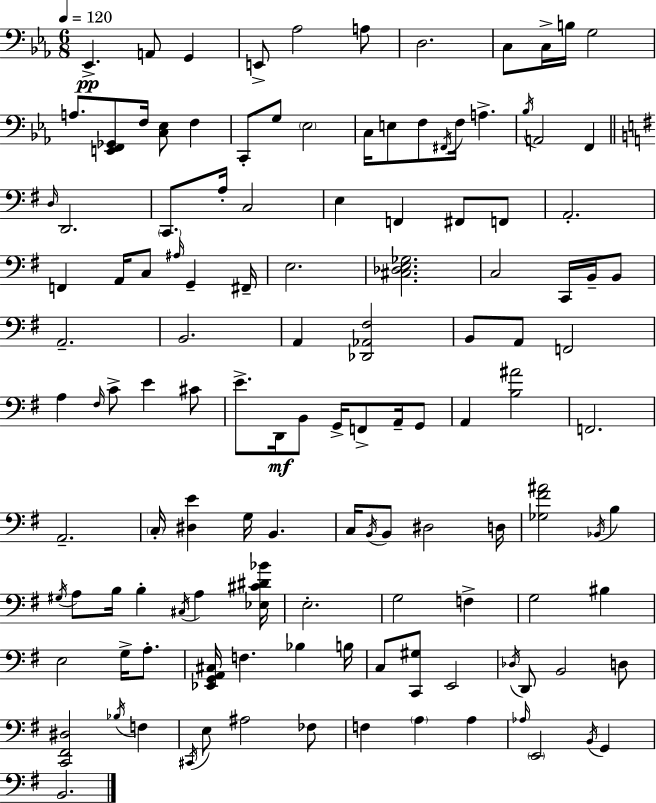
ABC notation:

X:1
T:
M:6/8
L:1/8
Q:1/4=120
K:Cm clef=bass
!pp!!accent!E,,3 =A,, G,,2 | !accent!=E,, A,4 =A, | D,6 | C, !accent!C,/2 =B,/2 G,4 |
=A,3/2 [=E,,F,,_G,,] F,/2 [C,_E,] F,2 | .C,, G, E,4 | C,/2 =E, F, {/^F,,/2} =F,/2 !accent!=A,3 | {/B,/2} =A,,4 F,,2 ||
K:G clef=bass
{D,/2} D,,6 | C,,3/2 .A,/2 C,4 | E,2 =F,,2 ^F,, =F,, | .A,,6 |
=F,,2 A,,/2 C, {^A,/2} !tenuto!G,,2 !tenuto!^F,,/2 | E,6 | [^C,_D,E,_G,]6 | C,4 C,,/2 !tenuto!B,,/2 B,, |
!tenuto!A,,6 | B,,6 | A,,2 [_D,,_A,,F,]4 | B,, A,, =F,,4 |
A,2 {F,/2} !accent!C E2 ^C | !accent!E3/2 !mf!D,,/2 B,, !accent!G,,/2 !accent!=F,, !tenuto!A,,/2 G,, | A,,2 [B,^A]4 | =F,,6 |
!tenuto!A,,6 | .C,/2 [^D,E]2 G,/2 B,,3 | C,/2 {/B,,/2} B,, ^D,4 =D,/2 | [_G,F^A]4 {/_B,,/2} =B,2 |
{/^G,/2} A, B,/2 .B,2 {/^C,/2} A,2 [_E,^C^D_B]/2 | .E,6 | G,4 !accent!=F,2 | G,4 ^B,2 |
E,4 !accent!G,/2 .A,3/2 | [_E,,G,,A,,^C,]/2 =F,3 _B,2 =B,/2 | C, [C,,^G,] E,,4 | {/_D,/2} =D,, B,,4 =D, |
[C,,F,,^D,]4 {/_B,/2} =F,2 | {/^C,,/2} E, ^A,4 _F, | =F,2 A,2 A,2 | {_A,/2} E,,4 {/B,,/2} G,,2 |
B,,6 |]